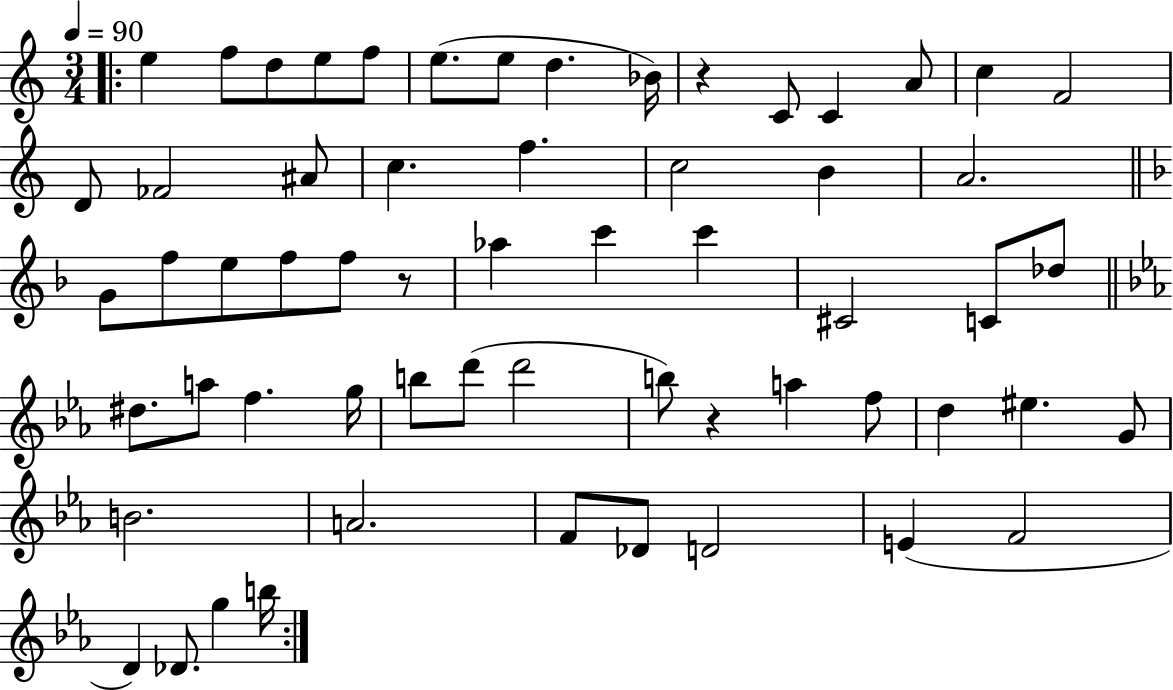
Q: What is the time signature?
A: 3/4